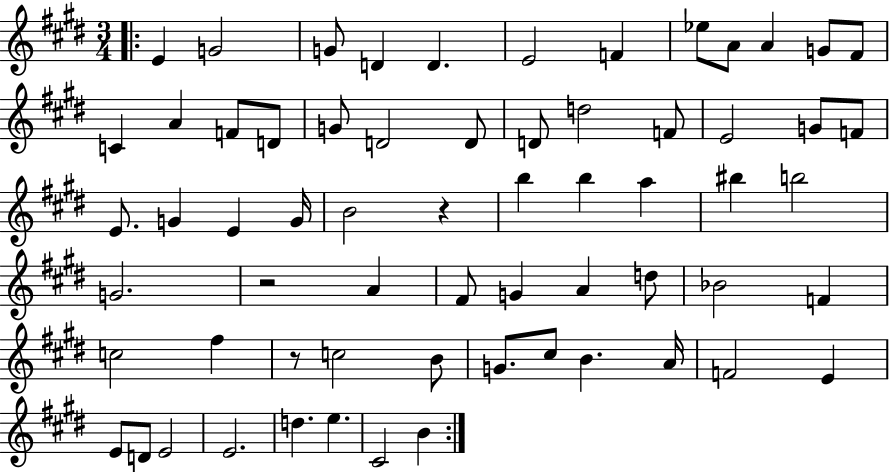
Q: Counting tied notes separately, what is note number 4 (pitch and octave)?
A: D4